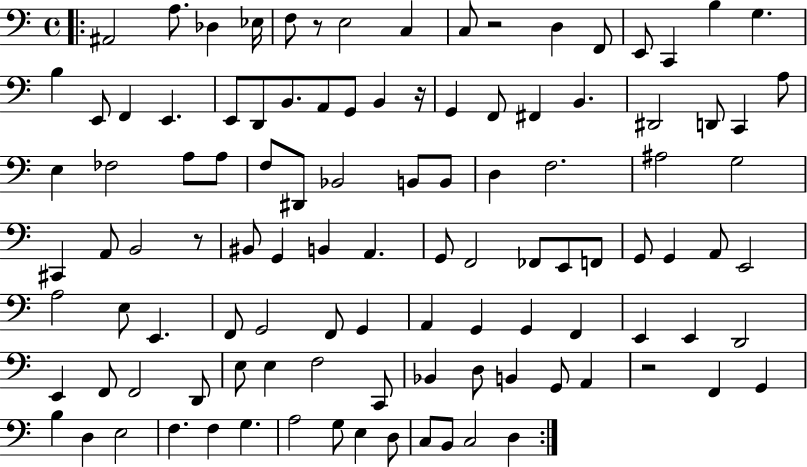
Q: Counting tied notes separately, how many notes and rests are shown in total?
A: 109